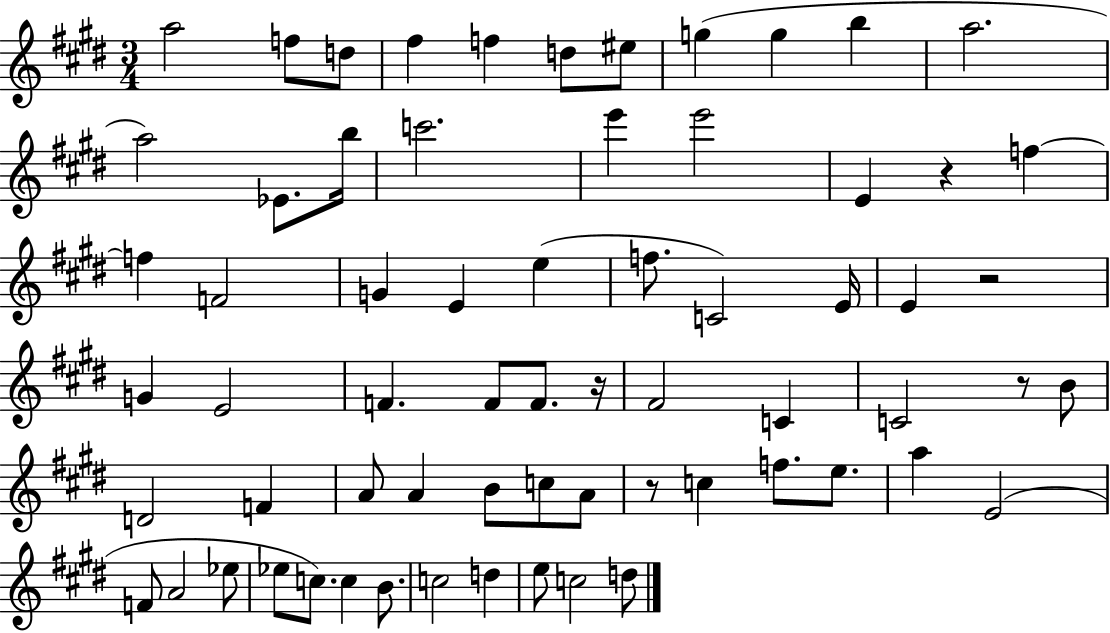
{
  \clef treble
  \numericTimeSignature
  \time 3/4
  \key e \major
  a''2 f''8 d''8 | fis''4 f''4 d''8 eis''8 | g''4( g''4 b''4 | a''2. | \break a''2) ees'8. b''16 | c'''2. | e'''4 e'''2 | e'4 r4 f''4~ | \break f''4 f'2 | g'4 e'4 e''4( | f''8. c'2) e'16 | e'4 r2 | \break g'4 e'2 | f'4. f'8 f'8. r16 | fis'2 c'4 | c'2 r8 b'8 | \break d'2 f'4 | a'8 a'4 b'8 c''8 a'8 | r8 c''4 f''8. e''8. | a''4 e'2( | \break f'8 a'2 ees''8 | ees''8 c''8.) c''4 b'8. | c''2 d''4 | e''8 c''2 d''8 | \break \bar "|."
}